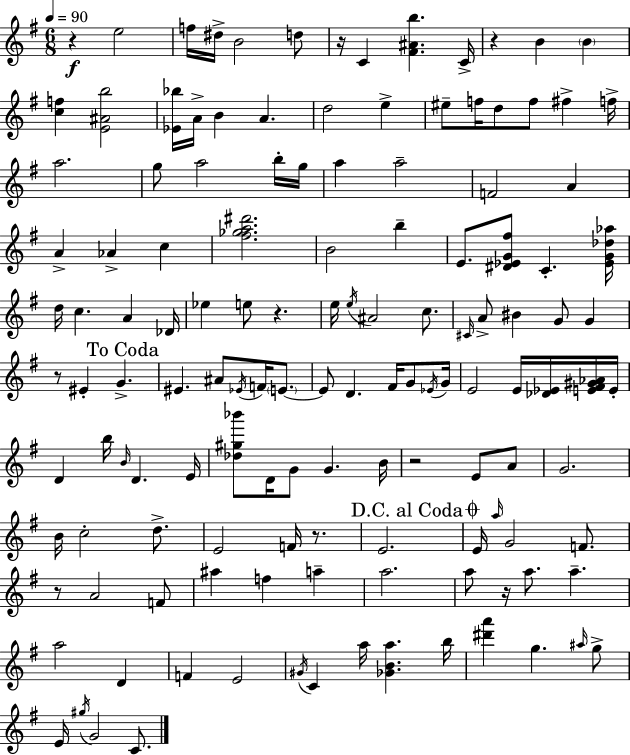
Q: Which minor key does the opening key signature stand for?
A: E minor